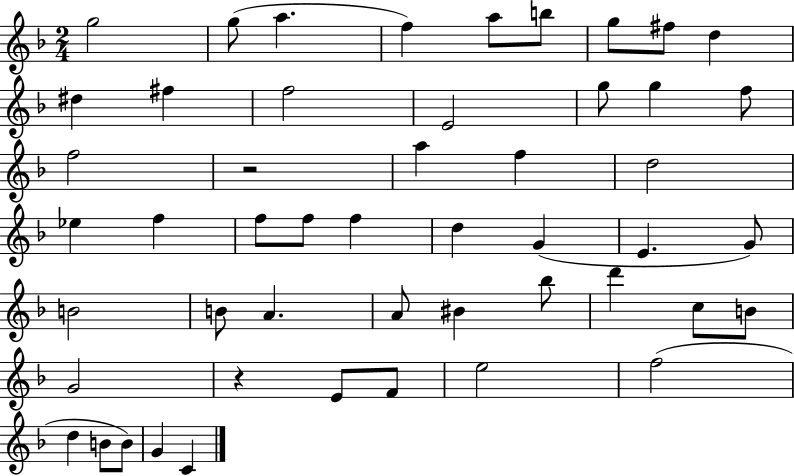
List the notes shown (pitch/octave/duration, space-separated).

G5/h G5/e A5/q. F5/q A5/e B5/e G5/e F#5/e D5/q D#5/q F#5/q F5/h E4/h G5/e G5/q F5/e F5/h R/h A5/q F5/q D5/h Eb5/q F5/q F5/e F5/e F5/q D5/q G4/q E4/q. G4/e B4/h B4/e A4/q. A4/e B#4/q Bb5/e D6/q C5/e B4/e G4/h R/q E4/e F4/e E5/h F5/h D5/q B4/e B4/e G4/q C4/q